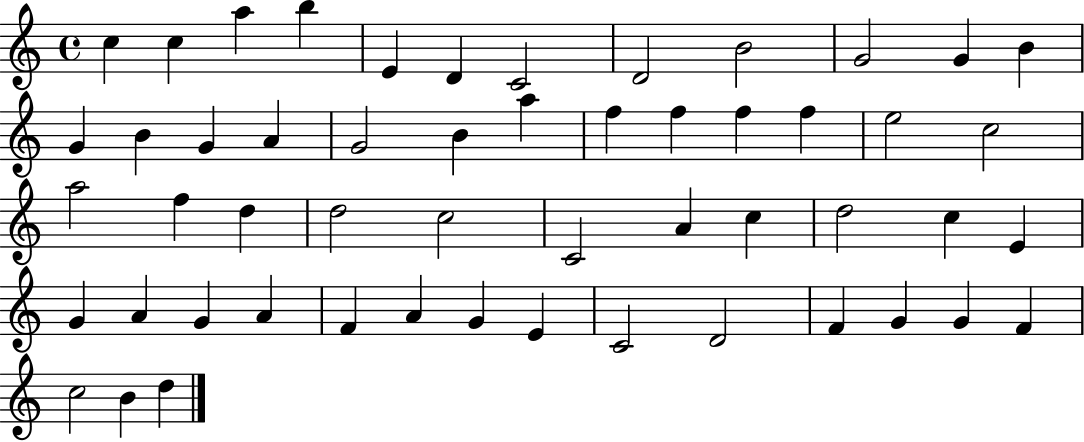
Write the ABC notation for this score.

X:1
T:
M:C
L:1/8
K:C
c2 c2 a2 b2 | E2 D2 C4 | D4 B4 | G4 G2 B2 |
G2 B2 G2 A2 | G4 B2 a2 | f2 f2 f2 f2 | e4 c4 |
a4 f2 d2 | d4 c4 | C4 A2 c2 | d4 c2 E2 |
G2 A2 G2 A2 | F2 A2 G2 E2 | C4 D4 | F2 G2 G2 F2 |
c4 B2 d2 |]